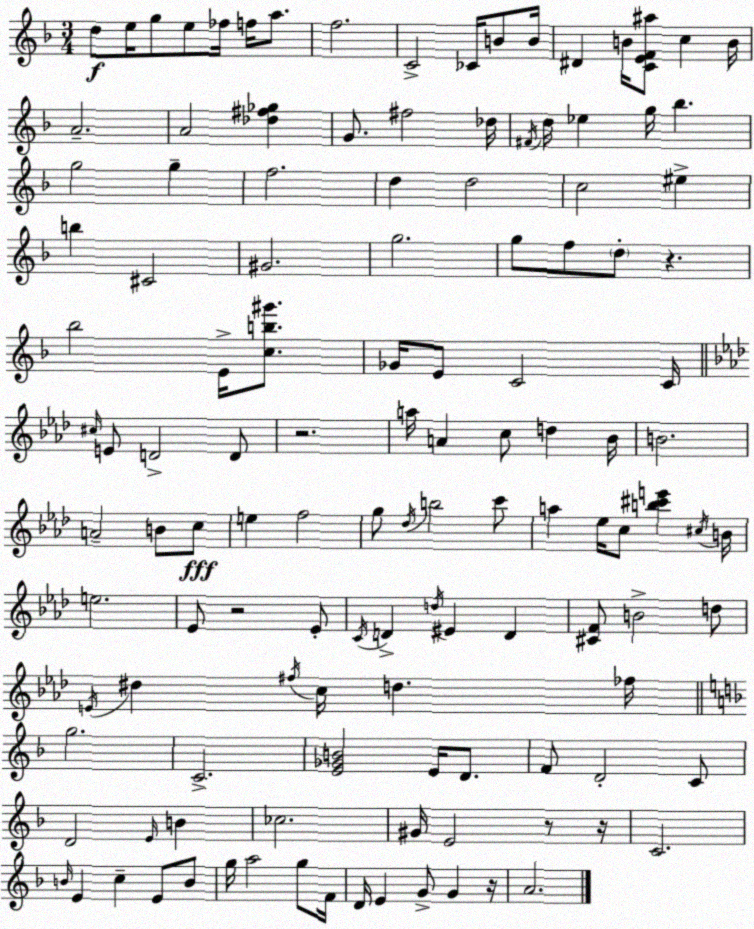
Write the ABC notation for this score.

X:1
T:
M:3/4
L:1/8
K:F
!f!d e/2 g e _f/2 =f/2 a3/2 | f6 | !accent!C4 _C/2 =B =B/2 | ^D2 =B/2 [CEF^a] c2 =B/2 |
!tenuto!A6 | A4 [_d^f_g]2 | G3/2 ^f4 _d/2 | {/^F/2} d/2 _e2 g/2 b3 |
g4 !tenuto!g2 | f6 | d2 d4 | c4 !accent!^e2 |
=b2 ^C4 | ^G6 | g6 | g f .d z3 |
b4 !accent!E/2 [c=b^g']3/2 | _G/2 E C4 C/2 ||
K:Ab
{^c/2} =E !accent!=D4 =D | z6 | =a/2 =A2 c =d2 B/2 | =B6 |
!tenuto!=A4 =B !fff!c | =e2 f4 | g {/d/2} =b4 c' | =a2 e/2 c [=b^c'=e']2 {/^c/2} =B/2 |
=e6 | E z4 .E | {/C/2} !accent!=D2 {/=d/2} ^E2 =D2 | [^CF] !accent!=B4 =d |
{/=E/2} ^d2 {/^f/2} c/2 =d3 _f/2 ||
K:Dm
g6 | !accent!C6 | [E_G=B]4 E/2 D3/2 | F .D4 C |
D4 {E/2} =B2 | _c6 | ^G/2 E4 z z/2 | C6 |
{=B/2} E2 !tenuto!c2 E =B | g/2 a4 g F/2 | D/2 E2 !accent!G G2 z/2 | A6 |]